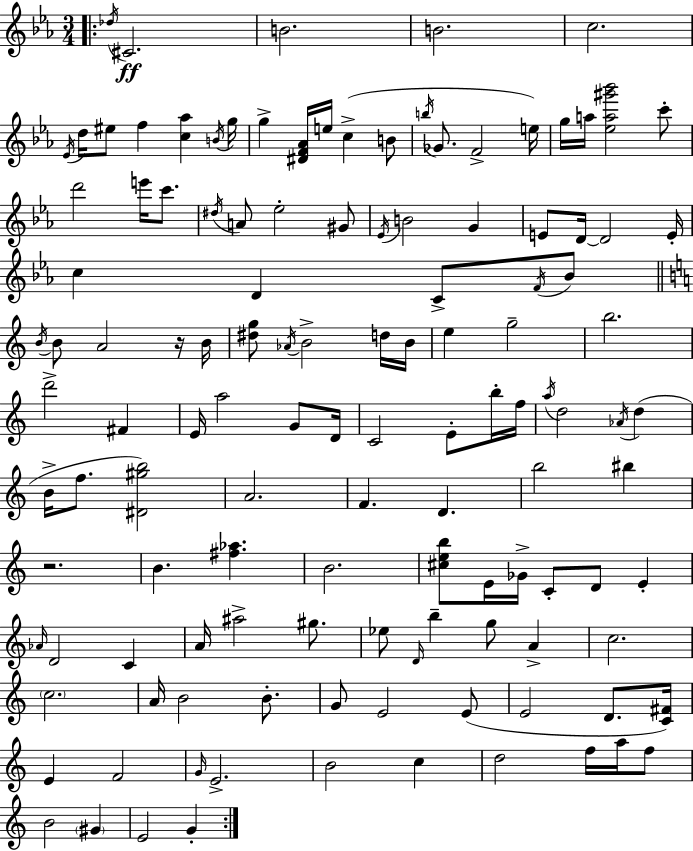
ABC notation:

X:1
T:
M:3/4
L:1/8
K:Cm
|: {/_d/2} !ff!^C6 | =B6 | =B6 | c6 |
{/E/2} d/2 ^e f2 [ca]2 {/=B/2} g/2 | !accent!g2 [^DFA]/2 =e/2 (!accent!c2 =B | {/=b/2} _G3/2 !accent!F4 =e/2) | g/2 =a/2 [e=a^g'b']4 .c' |
d'4 =e'/2 c'3/2 | {/^d/2} =A .e4 ^G | {/E/2} =B4 G2 | =E D/2- D4 .=E/2 |
c2 D2 !accent!C {/F/2} B ||
K:C
{/B/2} B A4 z/2 B/2 | [^dg] {/_A/2} !accent!B4 =d/2 B/2 | e2 !tenuto!g4 | b6 |
!accent!d'4 ^F2 | E/2 a4 G D/2 | C4 .E .b/2 f/2 | {/a/2} d4 {/_A/2} (d2 |
!accent!B/2 f3/2 [^D^gb]4) | A6 | F3 D3 | b4 ^b2 |
z6 | B3 [^f_a]3 | B6 | [^ceb] E/2 !accent!_G/2 .=C D .E2 |
{_A/2} D4 C2 | A/2 !accent!^a4 ^g3/2 | _e {D/2} !tenuto!b2 g !accent!A2 | c6 |
c6 | A/2 B4 .B3/2 | G E4 (E | E4 D3/2 [C^F]/2) |
E2 F4 | {G/2} !accent!E6 | B4 c2 | d4 f/2 a/2 f |
B4 ^G2 | E4 .G2 :|